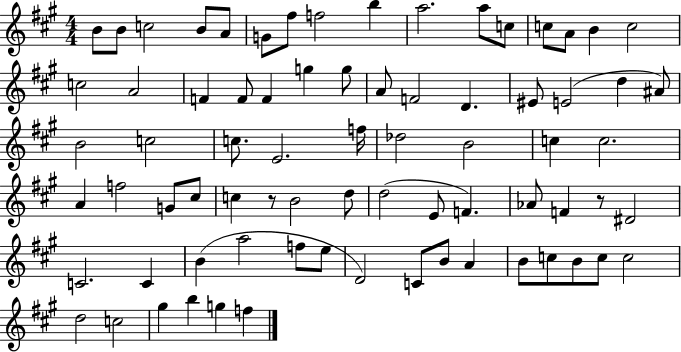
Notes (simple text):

B4/e B4/e C5/h B4/e A4/e G4/e F#5/e F5/h B5/q A5/h. A5/e C5/e C5/e A4/e B4/q C5/h C5/h A4/h F4/q F4/e F4/q G5/q G5/e A4/e F4/h D4/q. E#4/e E4/h D5/q A#4/e B4/h C5/h C5/e. E4/h. F5/s Db5/h B4/h C5/q C5/h. A4/q F5/h G4/e C#5/e C5/q R/e B4/h D5/e D5/h E4/e F4/q. Ab4/e F4/q R/e D#4/h C4/h. C4/q B4/q A5/h F5/e E5/e D4/h C4/e B4/e A4/q B4/e C5/e B4/e C5/e C5/h D5/h C5/h G#5/q B5/q G5/q F5/q